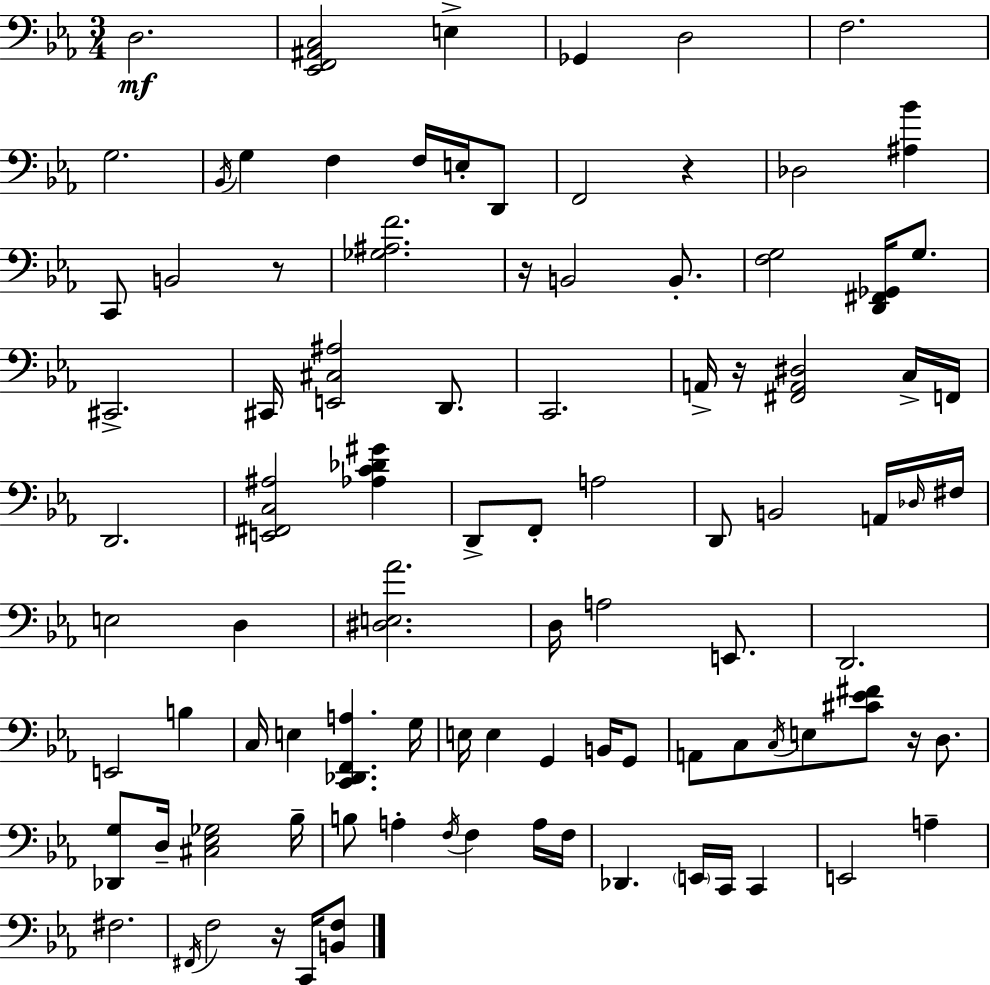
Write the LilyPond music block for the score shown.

{
  \clef bass
  \numericTimeSignature
  \time 3/4
  \key ees \major
  d2.\mf | <ees, f, ais, c>2 e4-> | ges,4 d2 | f2. | \break g2. | \acciaccatura { bes,16 } g4 f4 f16 e16-. d,8 | f,2 r4 | des2 <ais bes'>4 | \break c,8 b,2 r8 | <ges ais f'>2. | r16 b,2 b,8.-. | <f g>2 <d, fis, ges,>16 g8. | \break cis,2.-> | cis,16 <e, cis ais>2 d,8. | c,2. | a,16-> r16 <fis, a, dis>2 c16-> f,16 | \break d,2. | <e, fis, c ais>2 <aes c' des' gis'>4 | d,8-> f,8-. a2 | d,8 b,2 a,16 \grace { des16 } fis16 | \break e2 d4 | <dis e aes'>2. | d16 a2 e,8. | d,2. | \break e,2 b4 | c16 e4 <c, des, f, a>4. g16 | e16 e4 g,4 b,16 g,8 | a,8 c8 \acciaccatura { c16 } e8 <cis' ees' fis'>8 r16 d8. | \break <des, g>8 d16-- <cis ees ges>2 bes16-- | b8 a4-. \acciaccatura { f16 } f4 a16 f16 | des,4. \parenthesize e,16 c,16 c,4 | e,2 a4-- | \break fis2. | \acciaccatura { fis,16 } f2 r16 c,16 <b, f>8 | \bar "|."
}